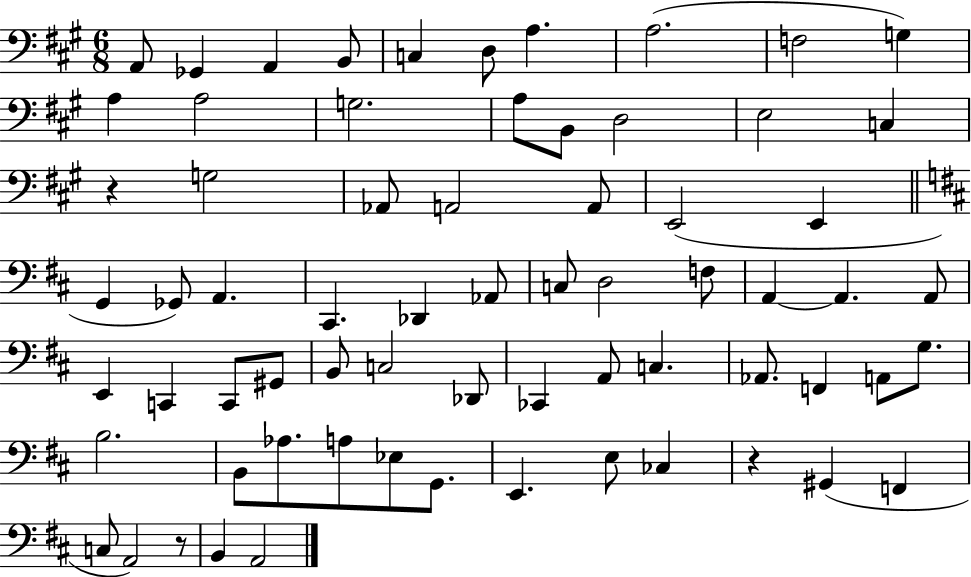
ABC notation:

X:1
T:
M:6/8
L:1/8
K:A clef=bass
A,, _G,,2 A,,2 B,, | =C,2 D, A,3 | (A,6 | =F,4 =G,2) |
A,2 A,4 | =G,6 | A, B,, D,4 | E,4 =C,2 |
z2 =G,4 | _A,, =A,,4 =A,, | (E,,4 E,,2 ||
K:D clef=bass
G,,2 _G,,) A,,3 | C,,3 _D,,2 _A,, | =C, D,4 =F, | A,,2- A,,3 A,, |
E,,2 =C,,2 =C,, ^G,, | B,, =C,4 _D,, | _C,,2 A,, =C,3 | _A,,3/2 =F,,2 =A,, G,3/2 |
B,6 | B,, _A,3/2 =A, _E, G,,3/2 | E,,3 E, _C,2 | z2 (^G,,2 =F,,2 |
=C, A,,4) z | B,,2 A,,4 |]